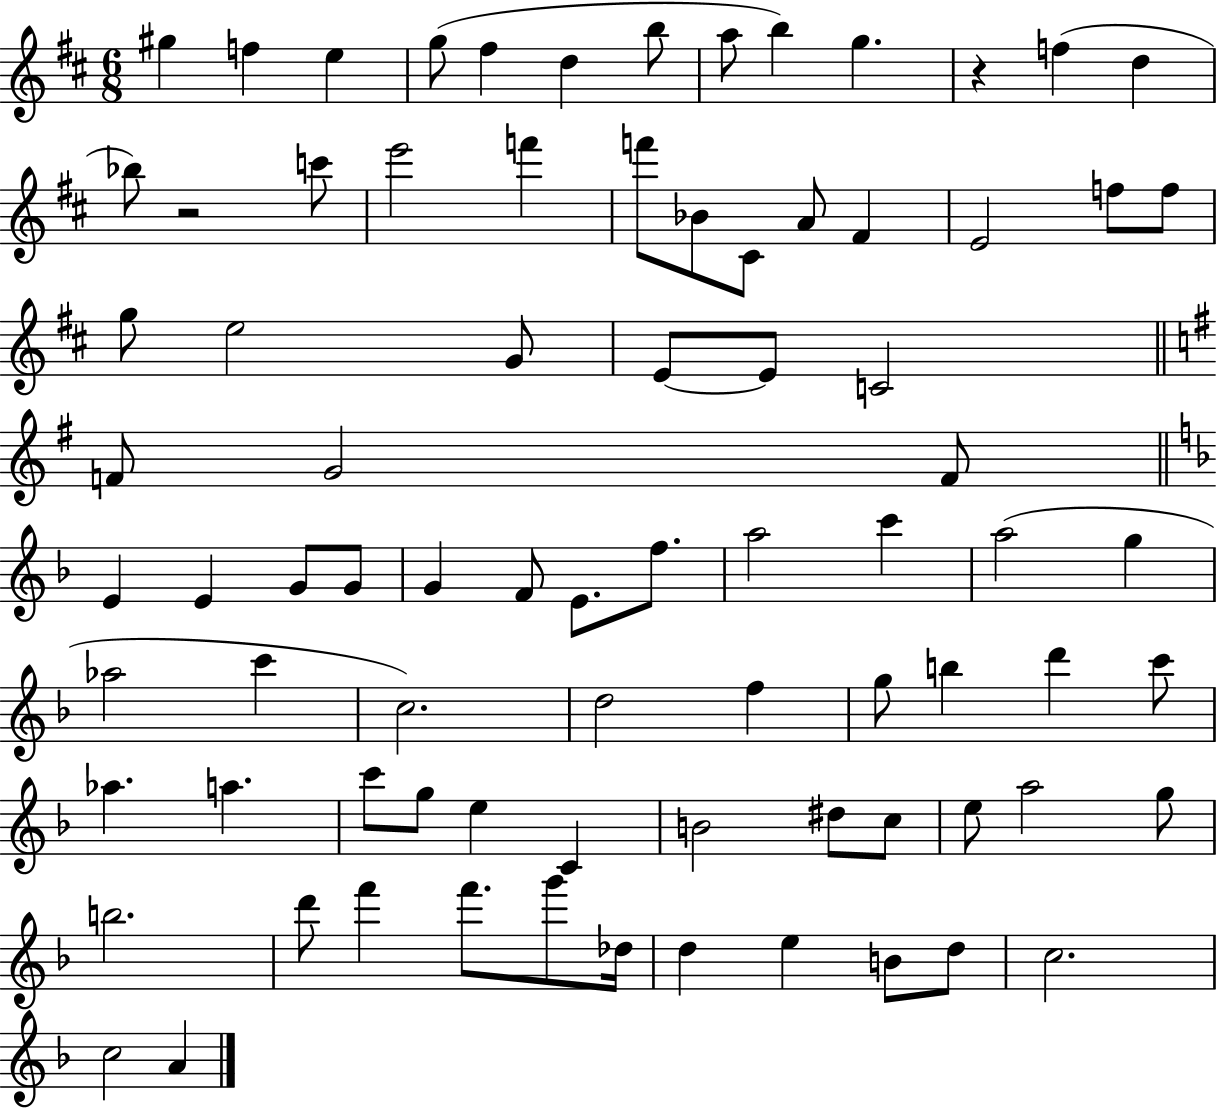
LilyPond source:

{
  \clef treble
  \numericTimeSignature
  \time 6/8
  \key d \major
  gis''4 f''4 e''4 | g''8( fis''4 d''4 b''8 | a''8 b''4) g''4. | r4 f''4( d''4 | \break bes''8) r2 c'''8 | e'''2 f'''4 | f'''8 bes'8 cis'8 a'8 fis'4 | e'2 f''8 f''8 | \break g''8 e''2 g'8 | e'8~ e'8 c'2 | \bar "||" \break \key g \major f'8 g'2 f'8 | \bar "||" \break \key f \major e'4 e'4 g'8 g'8 | g'4 f'8 e'8. f''8. | a''2 c'''4 | a''2( g''4 | \break aes''2 c'''4 | c''2.) | d''2 f''4 | g''8 b''4 d'''4 c'''8 | \break aes''4. a''4. | c'''8 g''8 e''4 c'4 | b'2 dis''8 c''8 | e''8 a''2 g''8 | \break b''2. | d'''8 f'''4 f'''8. g'''8 des''16 | d''4 e''4 b'8 d''8 | c''2. | \break c''2 a'4 | \bar "|."
}